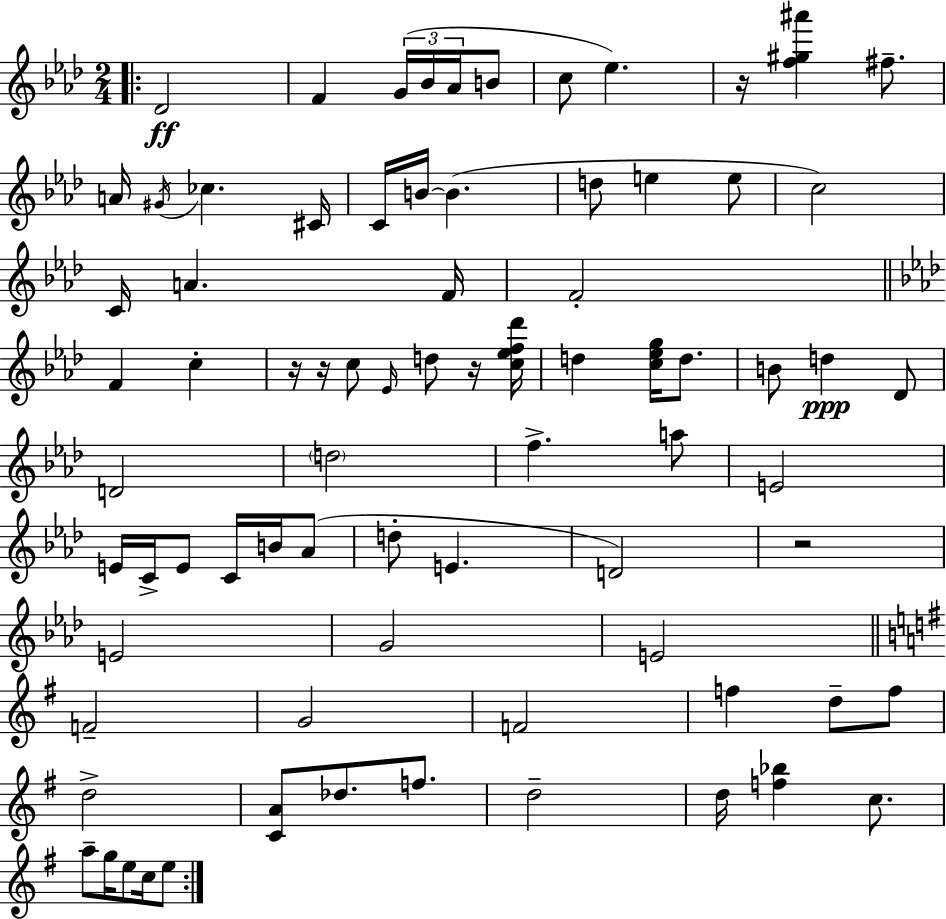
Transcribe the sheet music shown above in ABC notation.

X:1
T:
M:2/4
L:1/8
K:Ab
|: !ff!D4 | F2 (3(G/2 B/2 A/2 =B | c e3) | z/2 [f^g^a']2 !tenuto!^f3/2 |
=A/2 {/^G/2} _c3 ^C/2 | C/2 =B/2- (=B3 | =d =e2 =e | c4) |
C/2 =A3 F/2 | .F4 ||
K:Fm
F2 .c2 | z/2 z/2 c {E/2} =d z/2 [cef_d']/2 | =d2 [ceg]/2 =d3/2 | =B !ppp!=d2 _D |
=D4 | =d4 | !accent!f3 =a | =E4 |
=E/2 !accent!C/2 =E C/2 =B/2 (A | .=d =E3 | =D4) | z4 |
=E4 | G4 | =E4 ||
K:Em
!tenuto!=F4 | G4 | =F4 | =f2 !tenuto!d =f |
!accent!d4 | [CA] _d3/2 =f3/2 | !tenuto!d4 | d/2 [=f_b]2 c3/2 |
!tenuto!a g/2 e c/2 e :|